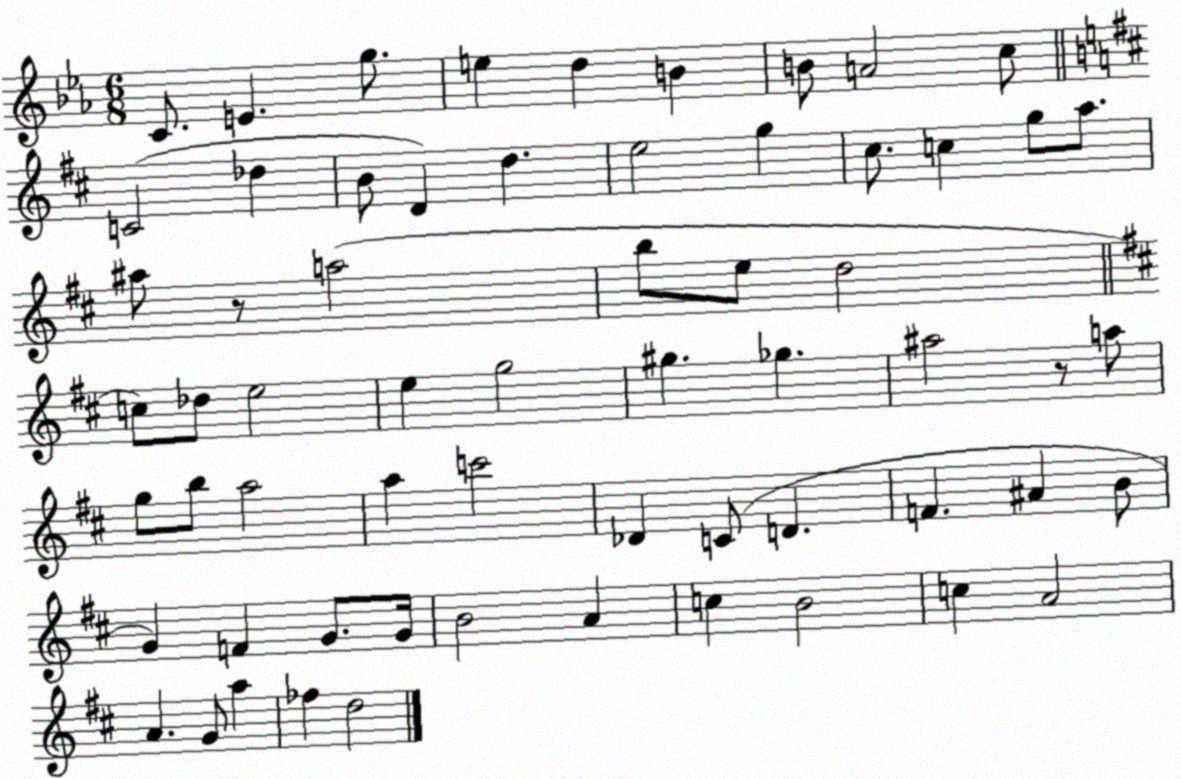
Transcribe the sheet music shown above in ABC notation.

X:1
T:
M:6/8
L:1/8
K:Eb
C3/2 =E3 g3/2 | =e2 d2 =B2 | =B =A4 c ||
K:D
(=C4 _d2 | B D2) d3 | e4 g2 | c3/2 =c2 g a3/2 |
^a z (=a4 | b e d4 ||
K:D
=c) _d e4 | e2 g4 | ^g3 _g3 | ^a4 z =a |
g b a4 | a2 =c'4 | _D2 (=C =D3 | =F3 ^A2 B |
G2) =F2 G3/2 G/2 | B4 A2 | =c2 B4 | =c2 A4 |
A3 G a2 | _f2 d4 |]